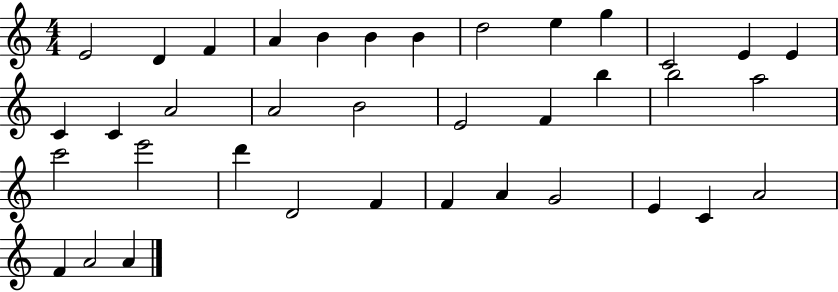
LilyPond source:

{
  \clef treble
  \numericTimeSignature
  \time 4/4
  \key c \major
  e'2 d'4 f'4 | a'4 b'4 b'4 b'4 | d''2 e''4 g''4 | c'2 e'4 e'4 | \break c'4 c'4 a'2 | a'2 b'2 | e'2 f'4 b''4 | b''2 a''2 | \break c'''2 e'''2 | d'''4 d'2 f'4 | f'4 a'4 g'2 | e'4 c'4 a'2 | \break f'4 a'2 a'4 | \bar "|."
}